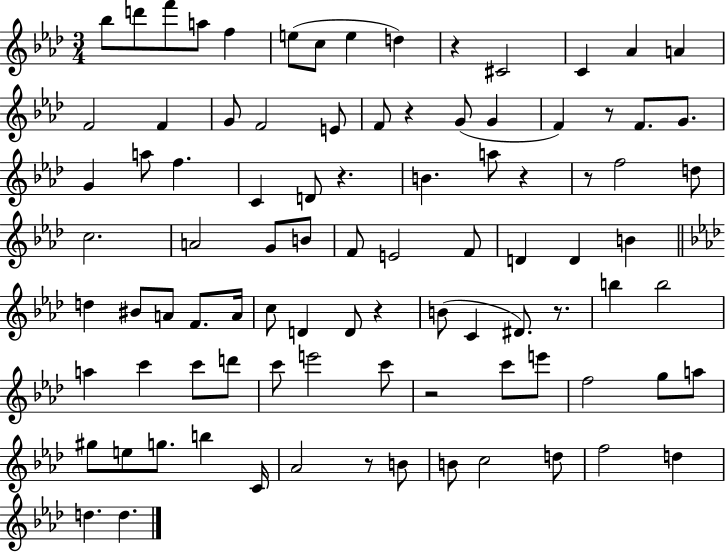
{
  \clef treble
  \numericTimeSignature
  \time 3/4
  \key aes \major
  bes''8 d'''8 f'''8 a''8 f''4 | e''8( c''8 e''4 d''4) | r4 cis'2 | c'4 aes'4 a'4 | \break f'2 f'4 | g'8 f'2 e'8 | f'8 r4 g'8( g'4 | f'4) r8 f'8. g'8. | \break g'4 a''8 f''4. | c'4 d'8 r4. | b'4. a''8 r4 | r8 f''2 d''8 | \break c''2. | a'2 g'8 b'8 | f'8 e'2 f'8 | d'4 d'4 b'4 | \break \bar "||" \break \key f \minor d''4 bis'8 a'8 f'8. a'16 | c''8 d'4 d'8 r4 | b'8( c'4 dis'8.) r8. | b''4 b''2 | \break a''4 c'''4 c'''8 d'''8 | c'''8 e'''2 c'''8 | r2 c'''8 e'''8 | f''2 g''8 a''8 | \break gis''8 e''8 g''8. b''4 c'16 | aes'2 r8 b'8 | b'8 c''2 d''8 | f''2 d''4 | \break d''4. d''4. | \bar "|."
}